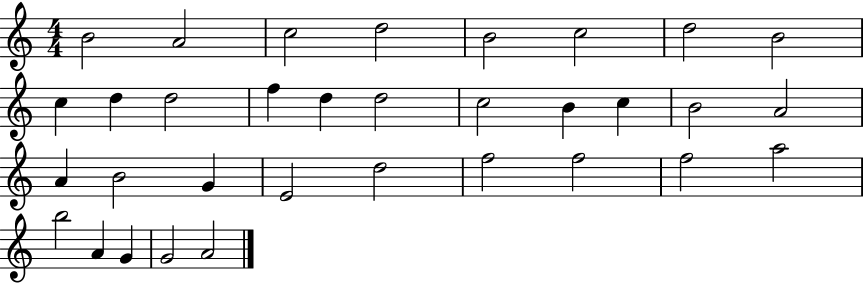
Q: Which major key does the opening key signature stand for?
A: C major